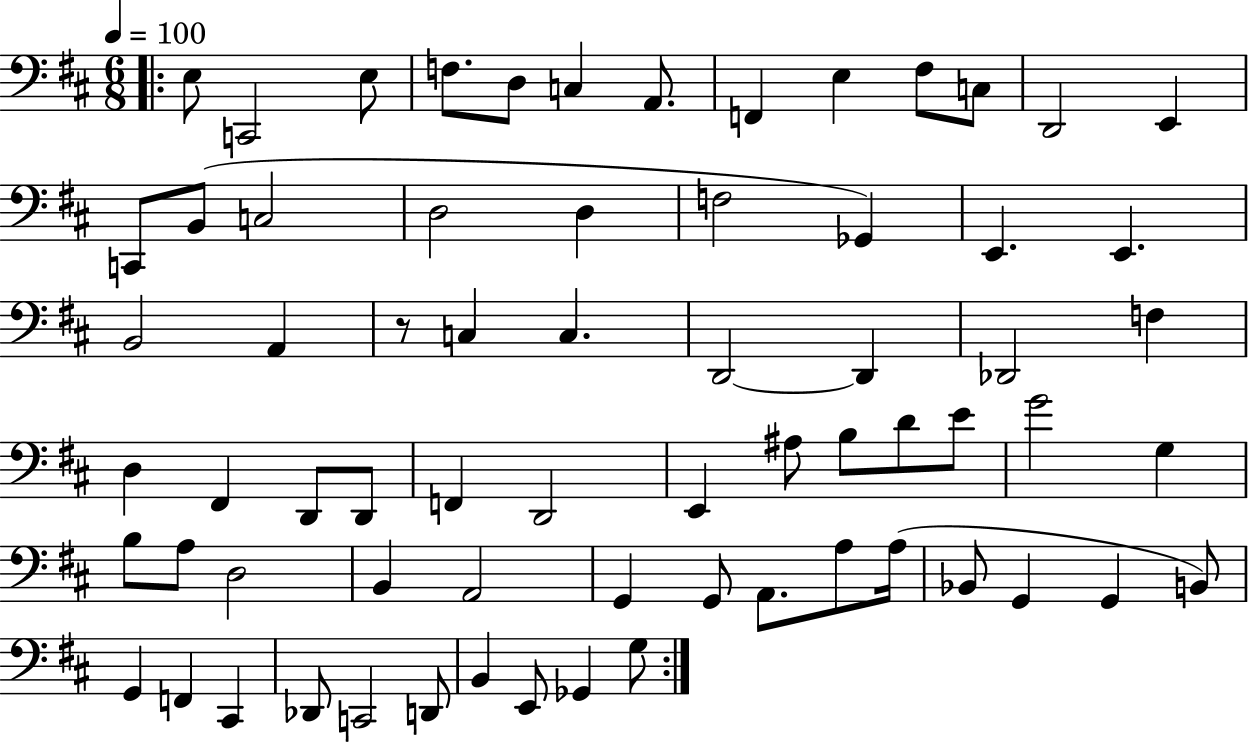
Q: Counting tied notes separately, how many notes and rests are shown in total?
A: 68